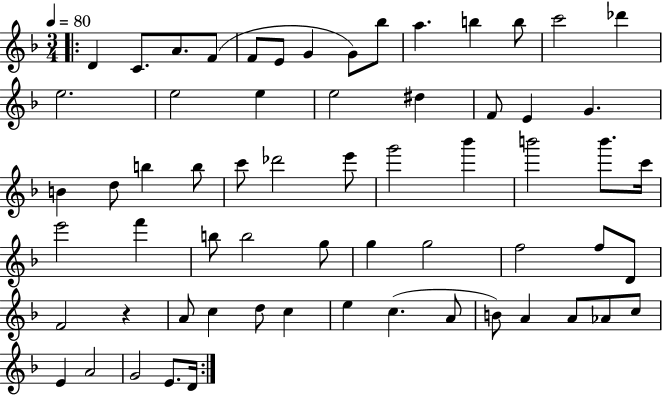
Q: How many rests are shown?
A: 1